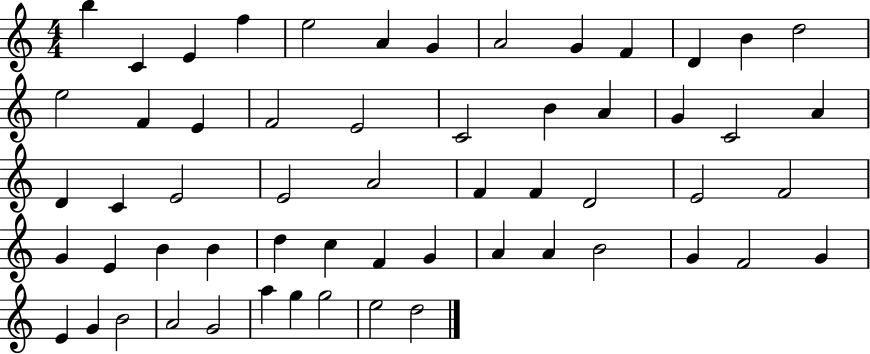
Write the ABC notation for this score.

X:1
T:
M:4/4
L:1/8
K:C
b2 C2 E2 f2 | e4 A2 G2 | A4 G2 F2 | D2 B2 d4 |
e4 F2 E2 | F4 E4 | C4 B2 A2 | G2 C4 A2 |
D2 C2 E4 | E4 A4 | F2 F2 D4 | E4 F4 |
G2 E2 B2 B2 | d2 c2 F2 G2 | A2 A2 B4 | G2 F4 G2 |
E2 G2 B4 | A4 G4 | a2 g2 g4 | e4 d4 |]